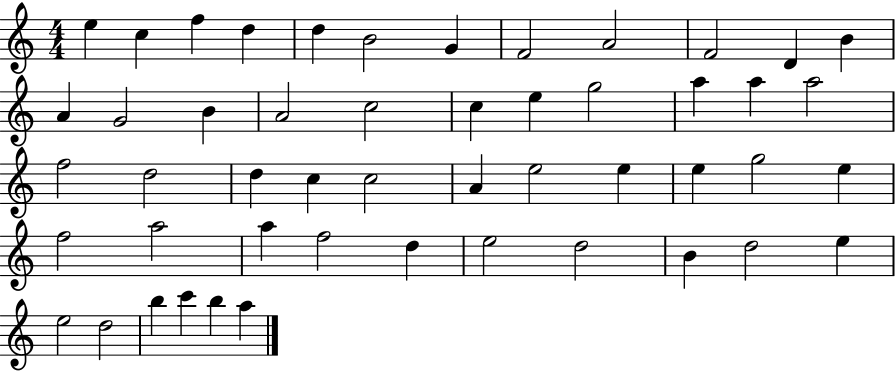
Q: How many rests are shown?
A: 0